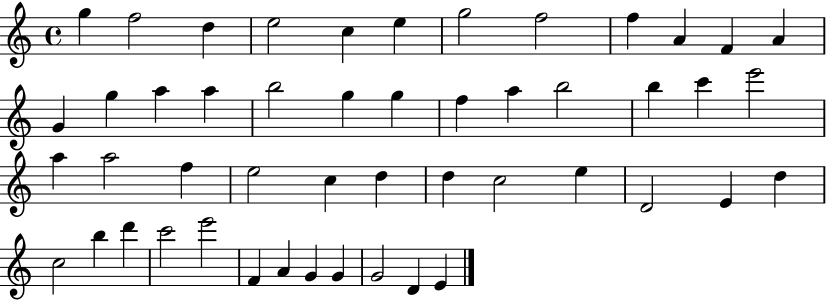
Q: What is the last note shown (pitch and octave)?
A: E4